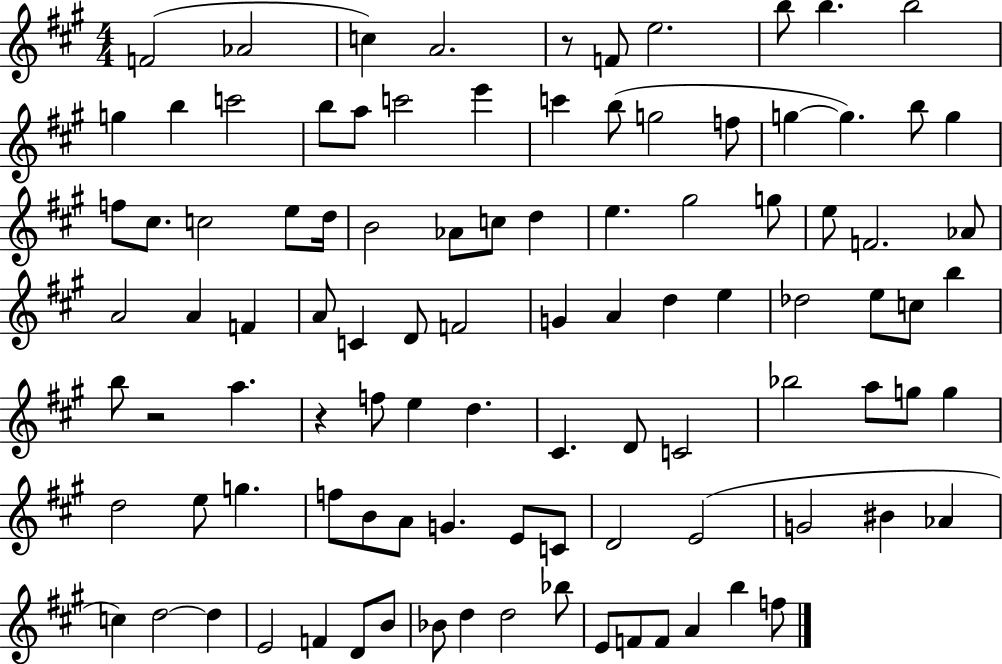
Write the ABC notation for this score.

X:1
T:
M:4/4
L:1/8
K:A
(=F4 _A4 | =c2) A6 | z =F e6 | b b3 b4 |
=g2 b2 =c'4 | b a =c'4 e'2 | =c'2 (b =g4 =f | =g2- =g3) b =g2 |
=f c3/2 =c4 e d/2 | B4 _A =c d2 | e3 g4 =g | e =F6 _A |
A4 A2 =F2 | A =C2 D =F4 | =G2 A2 d2 e2 | _d4 e =c b2 |
b z4 a3 | z2 =f e2 d3 | C3 D =C4 | _b4 a =g =g2 |
d4 e =g3 | =f B A =G3 E =C | D4 (E4 | =G4 ^B2 _A2 |
=c2) d4- d2 | E4 =F2 D B | _B d2 d4 _b | E =F =F A2 b2 =f |]